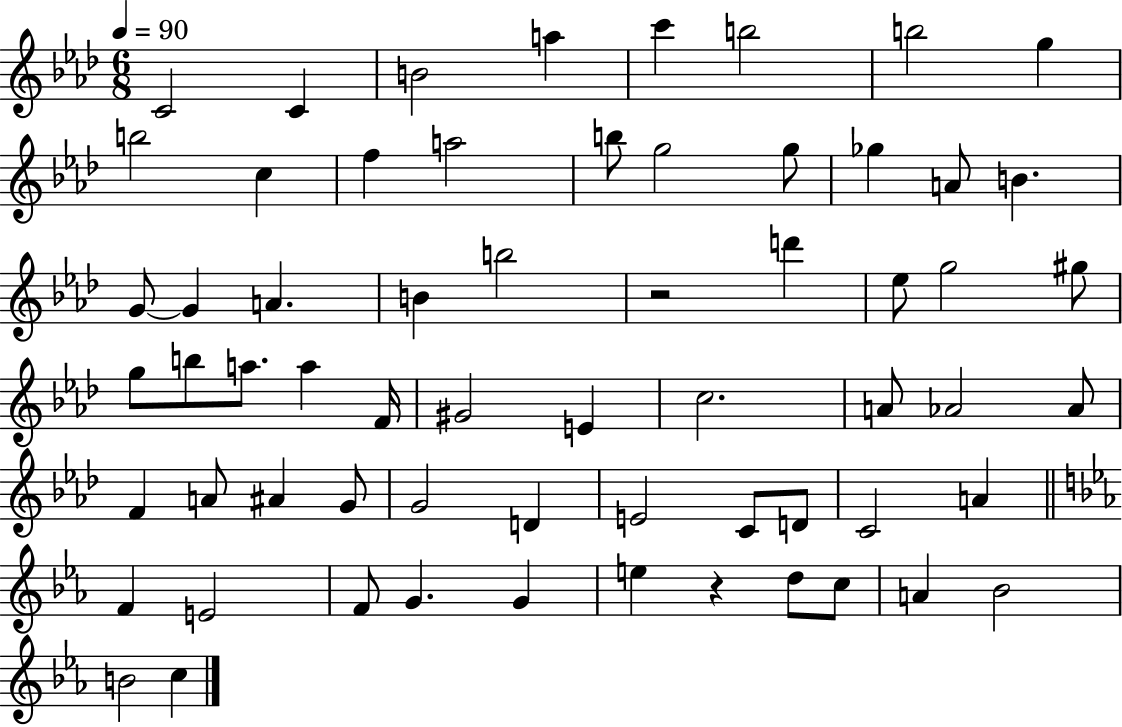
{
  \clef treble
  \numericTimeSignature
  \time 6/8
  \key aes \major
  \tempo 4 = 90
  c'2 c'4 | b'2 a''4 | c'''4 b''2 | b''2 g''4 | \break b''2 c''4 | f''4 a''2 | b''8 g''2 g''8 | ges''4 a'8 b'4. | \break g'8~ g'4 a'4. | b'4 b''2 | r2 d'''4 | ees''8 g''2 gis''8 | \break g''8 b''8 a''8. a''4 f'16 | gis'2 e'4 | c''2. | a'8 aes'2 aes'8 | \break f'4 a'8 ais'4 g'8 | g'2 d'4 | e'2 c'8 d'8 | c'2 a'4 | \break \bar "||" \break \key c \minor f'4 e'2 | f'8 g'4. g'4 | e''4 r4 d''8 c''8 | a'4 bes'2 | \break b'2 c''4 | \bar "|."
}